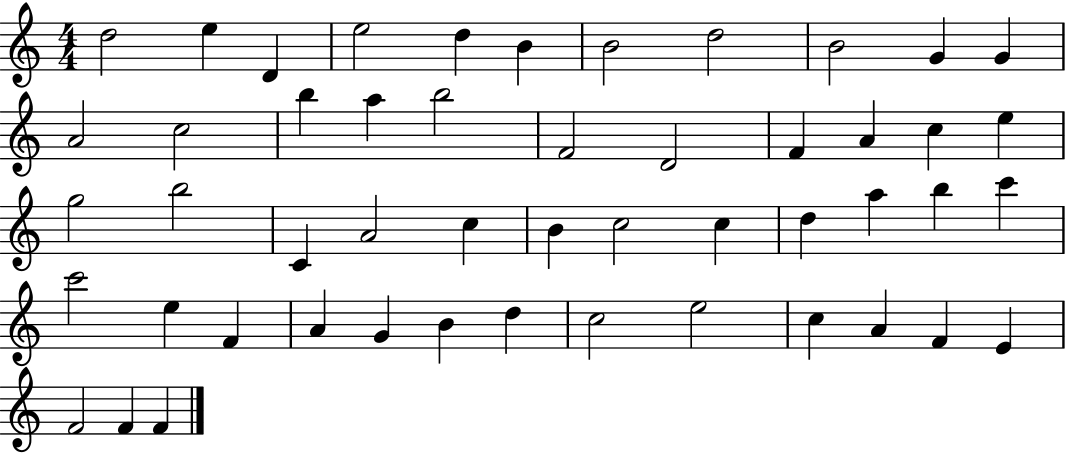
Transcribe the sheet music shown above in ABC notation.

X:1
T:
M:4/4
L:1/8
K:C
d4 e2 D2 | e4 d2 B2 | B4 d4 | B4 G2 G2 |
A4 c4 | b2 a2 b4 | F4 D4 | F2 A2 c2 e2 |
g4 b4 | C2 A4 c2 | B2 c4 c2 | d2 a2 b2 c'2 |
c'4 e2 F2 | A2 G2 B2 d2 | c4 e4 | c2 A2 F2 E2 |
F4 F2 F2 |]